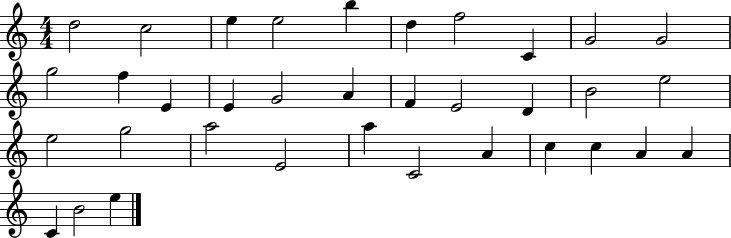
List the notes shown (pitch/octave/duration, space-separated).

D5/h C5/h E5/q E5/h B5/q D5/q F5/h C4/q G4/h G4/h G5/h F5/q E4/q E4/q G4/h A4/q F4/q E4/h D4/q B4/h E5/h E5/h G5/h A5/h E4/h A5/q C4/h A4/q C5/q C5/q A4/q A4/q C4/q B4/h E5/q